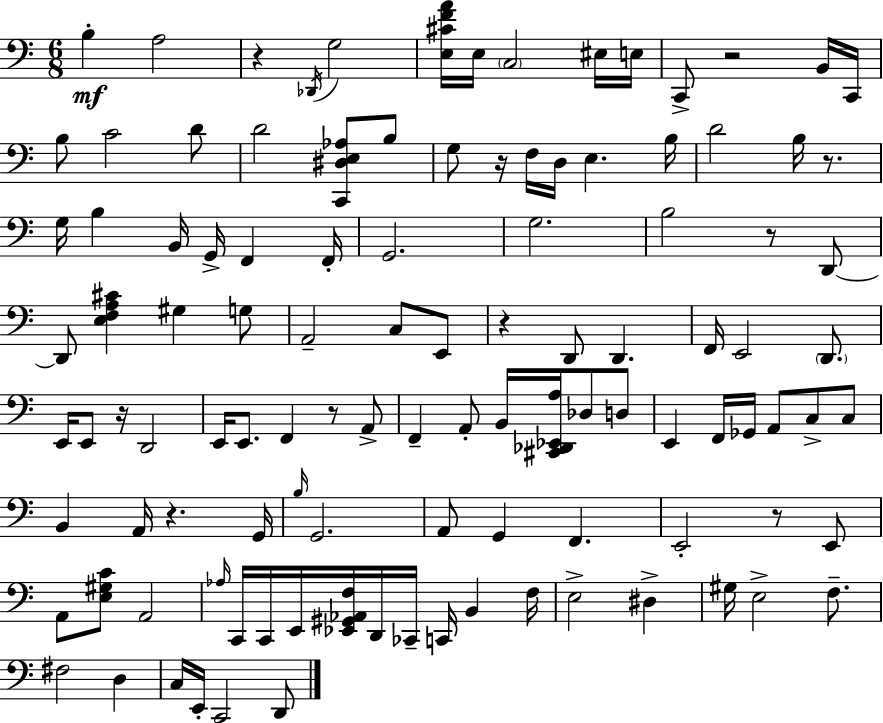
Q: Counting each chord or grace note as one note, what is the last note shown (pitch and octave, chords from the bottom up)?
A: D2